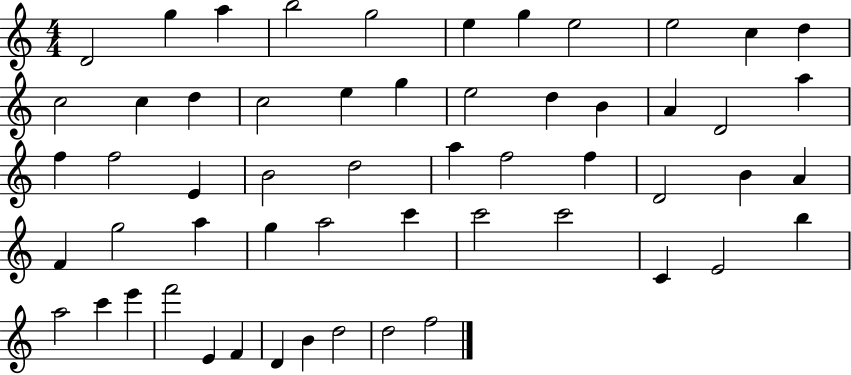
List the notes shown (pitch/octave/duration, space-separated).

D4/h G5/q A5/q B5/h G5/h E5/q G5/q E5/h E5/h C5/q D5/q C5/h C5/q D5/q C5/h E5/q G5/q E5/h D5/q B4/q A4/q D4/h A5/q F5/q F5/h E4/q B4/h D5/h A5/q F5/h F5/q D4/h B4/q A4/q F4/q G5/h A5/q G5/q A5/h C6/q C6/h C6/h C4/q E4/h B5/q A5/h C6/q E6/q F6/h E4/q F4/q D4/q B4/q D5/h D5/h F5/h